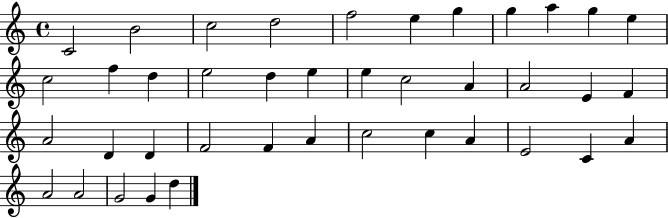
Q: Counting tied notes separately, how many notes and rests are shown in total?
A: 40